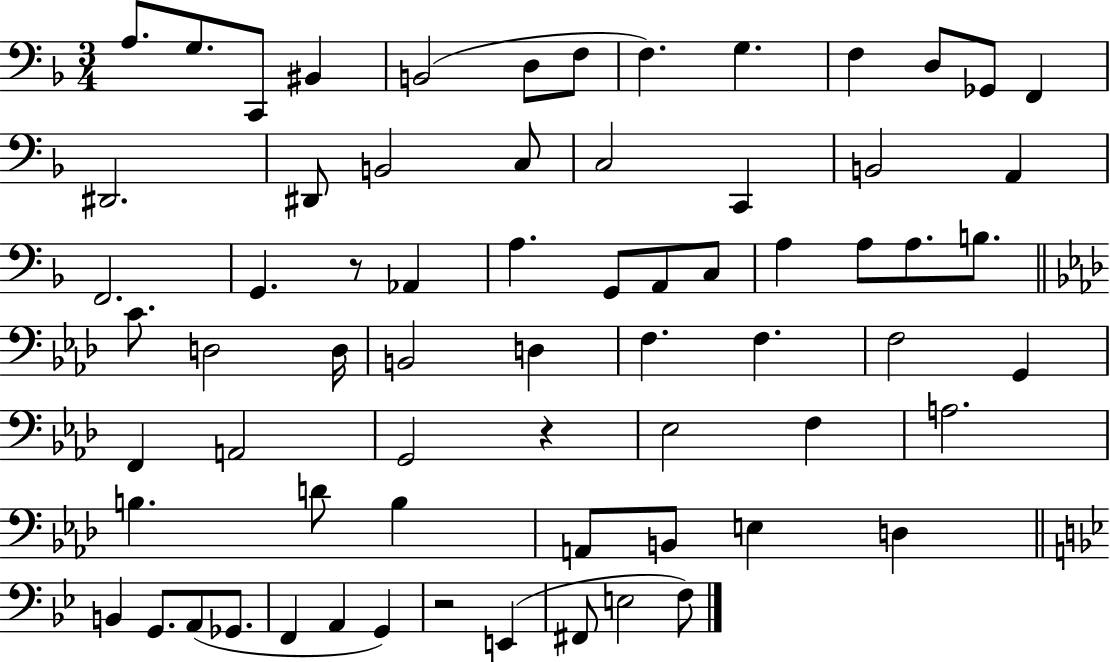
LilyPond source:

{
  \clef bass
  \numericTimeSignature
  \time 3/4
  \key f \major
  a8. g8. c,8 bis,4 | b,2( d8 f8 | f4.) g4. | f4 d8 ges,8 f,4 | \break dis,2. | dis,8 b,2 c8 | c2 c,4 | b,2 a,4 | \break f,2. | g,4. r8 aes,4 | a4. g,8 a,8 c8 | a4 a8 a8. b8. | \break \bar "||" \break \key aes \major c'8. d2 d16 | b,2 d4 | f4. f4. | f2 g,4 | \break f,4 a,2 | g,2 r4 | ees2 f4 | a2. | \break b4. d'8 b4 | a,8 b,8 e4 d4 | \bar "||" \break \key bes \major b,4 g,8. a,8( ges,8. | f,4 a,4 g,4) | r2 e,4( | fis,8 e2 f8) | \break \bar "|."
}